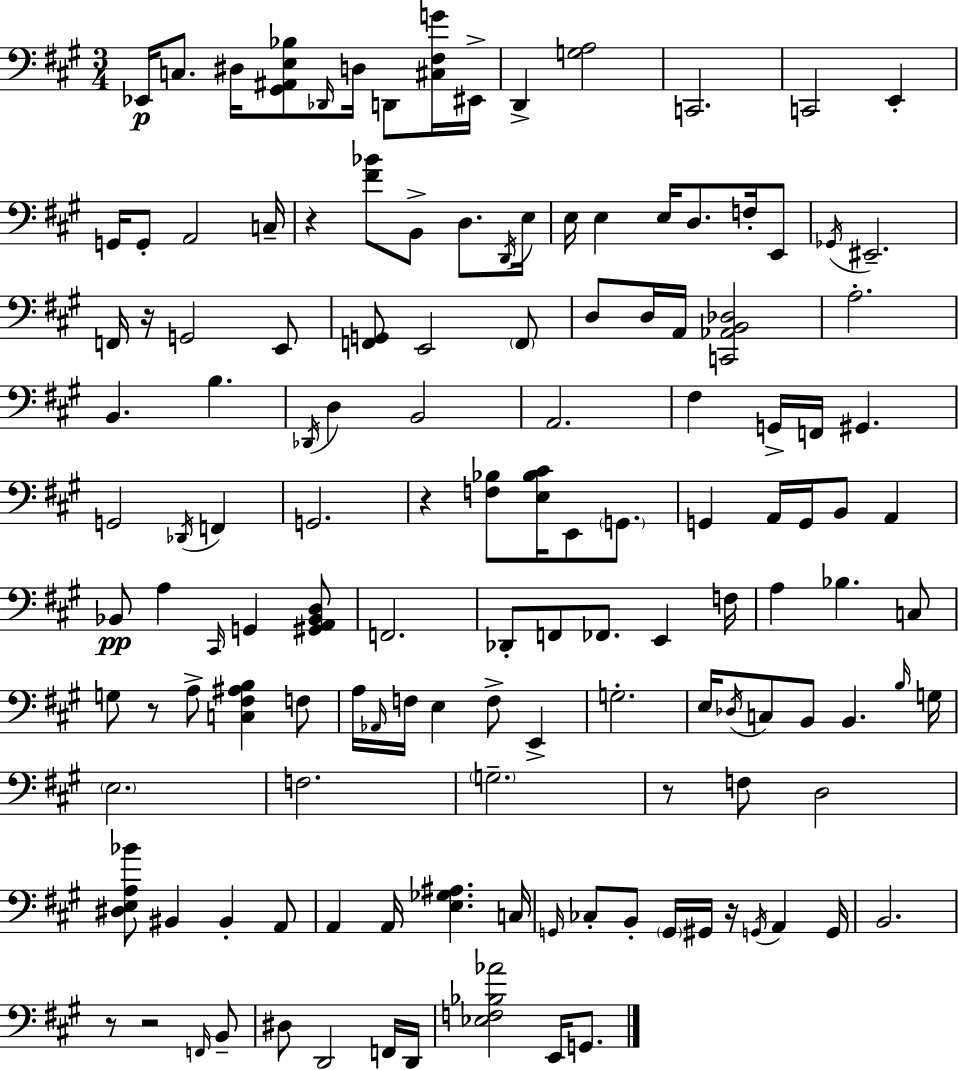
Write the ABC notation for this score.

X:1
T:
M:3/4
L:1/8
K:A clef=bass
!p!_E,,/2 =C,3/2 ^D,/2 [G,,^A,,=E,_B,] {_D,,/2} =D,/2 =D,, [^C,F,=G]/2 !accent!^E,,/2 | !accent!D,,2 [=G,A,]4 | =C,,6 | =C,,4 .E,,2 |
=G,,/2 .=G,, A,,4 !tenuto!=C,/2 | z2 [F_B] !accent!=B,, D,3/2 {/D,,/2} E,/2 | E,/2 E,2 E,/2 D,3/2 .=F,/2 E,, | {/_G,,/2} !tenuto!^E,,6 |
=F,,/2 z/2 =G,,4 E,, | [=F,,=G,,] E,,4 =F,, | D, D,/2 A,,/2 [=C,,_A,,B,,_D,]4 | .A,6 |
B,,3 B,3 | {/_D,,/2} =D,2 B,,4 | A,,6 | F,2 !accent!=G,,/2 =F,,/2 ^G,,3 |
=G,,4 {/_D,,/2} =F,,2 | =G,,6 | z2 [=F,_B,] [E,_B,C]/2 E,, =G,,3/2 | =G,,2 A,,/2 =G,,/2 B,, A,,2 |
!pp!_B,, A,2 {C,,/2} =G,,2 [^G,,A,,_B,,D,] | =F,,6 | ._D,, =F,, _F,,3/2 E,,2 =F,/2 | A,2 _B,3 =C, |
=G, z !accent!A, [=C,F,^A,B,]2 =F, | A,/2 {_A,,/2} =F,/2 E,2 !accent!=F, !accent!E,,2 | .=G,6 | E,/2 {/_D,/2} =C, B,, B,,3 {B,/2} =G,/2 |
E,6 | =F,6 | !tenuto!=G,6 | z =F, D,4 |
[^D,E,A,_B] ^B,,2 .^B,,2 A,, | A,,2 A,,/2 [E,_G,^A,]3 =C,/2 | {=G,,/2} ._C, .B,, =G,,/2 ^G,,/2 z/2 {/=G,,/2} A,,2 =G,,/2 | B,,6 |
z z4 {=F,,/2} !tenuto!B,, | ^D, =D,,4 =F,,/2 =D,,/2 | [_E,=F,_B,_A]4 =E,,/2 =G,,3/2 |]